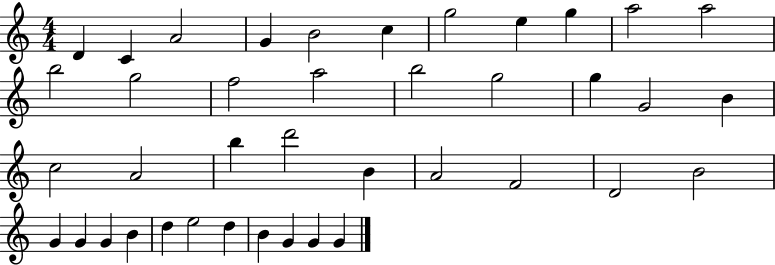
D4/q C4/q A4/h G4/q B4/h C5/q G5/h E5/q G5/q A5/h A5/h B5/h G5/h F5/h A5/h B5/h G5/h G5/q G4/h B4/q C5/h A4/h B5/q D6/h B4/q A4/h F4/h D4/h B4/h G4/q G4/q G4/q B4/q D5/q E5/h D5/q B4/q G4/q G4/q G4/q